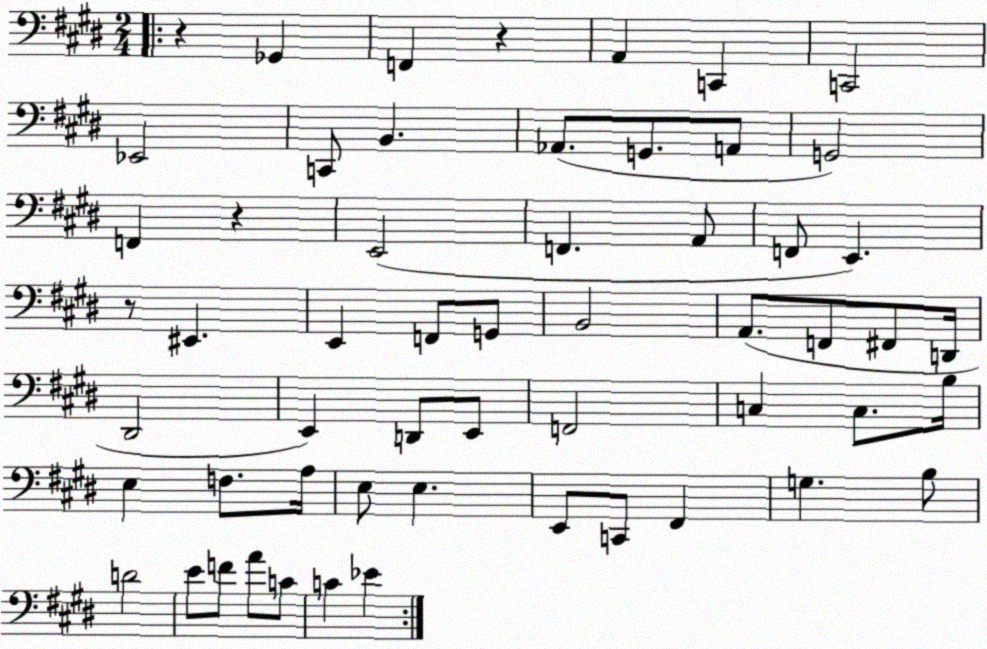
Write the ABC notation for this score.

X:1
T:
M:2/4
L:1/8
K:E clef=bass
|: z2 _G,,2 | =F,,2 z2 | A,,2 =C,,2 | =C,,4 |
_E,,4 | =C,, B,,3 | (_A,,3/2 =G,,3/2 =A,, | =G,,4) |
=F,,2 z2 | (E,,4 | =F,,3 A,, | =F,, E,,3) |
z ^E,,3 | E,,2 =F,, =G,, | B,,4 | (A,,3/2 =F,, ^F,, =D,,/2 |
D,,4 | E,,2) =D,, E,, | =F,,4 | =C,2 =C,3/2 B,/2 |
E,2 =F,3/2 A,/2 | E, E,3 | E,, =C,, F,,2 | =G,3 B, |
=D4 | E =F A =C | =C2 _E2 :|